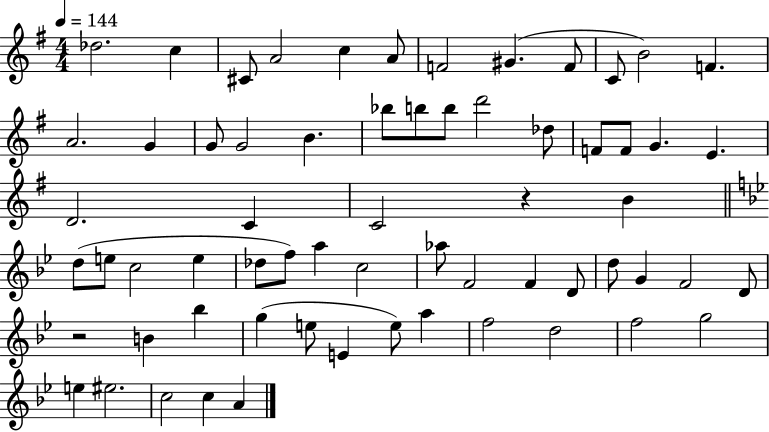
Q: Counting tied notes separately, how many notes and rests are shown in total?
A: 64